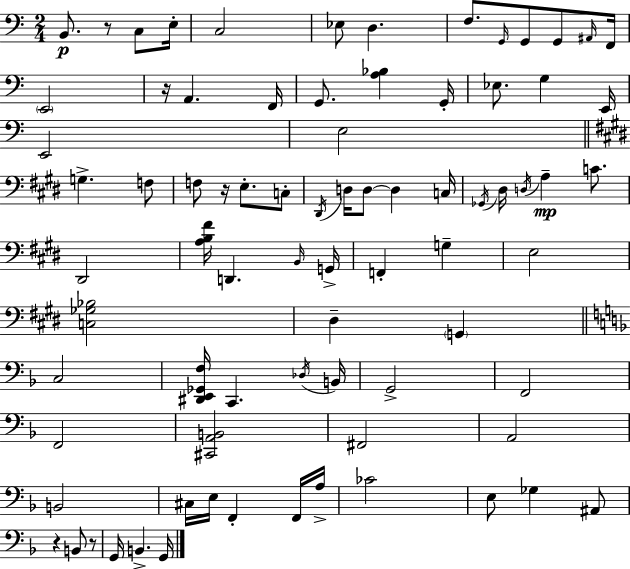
{
  \clef bass
  \numericTimeSignature
  \time 2/4
  \key c \major
  b,8.\p r8 c8 e16-. | c2 | ees8 d4. | f8. \grace { g,16 } g,8 g,8 \grace { ais,16 } f,16 | \break \parenthesize e,2 | r16 a,4. f,16 | g,8. <a bes>4 g,16-. | ees8. g4 e,16 | \break e,2 | e2 | \bar "||" \break \key e \major g4.-> f8 | f8 r16 e8.-. c8-. | \acciaccatura { dis,16 } d16 d8~ d4 c16 | \acciaccatura { ges,16 } dis16 \acciaccatura { d16 } a4--\mp c'8. | \break dis,2 | <a b fis'>16 d,4. \grace { b,16 } g,16-> | f,4-. g4-- | e2 | \break <c ges bes>2 | dis4-- \parenthesize g,4 | \bar "||" \break \key d \minor c2 | <dis, e, ges, f>16 c,4. \acciaccatura { des16 } b,16 | g,2-> | f,2 | \break f,2 | <cis, a, b,>2 | fis,2 | a,2 | \break b,2 | cis16 e16 f,4-. f,16 a16-> | ces'2 | e8 ges4 ais,8 | \break r4 b,8 r8 | g,16 b,4.-> g,16 | \bar "|."
}